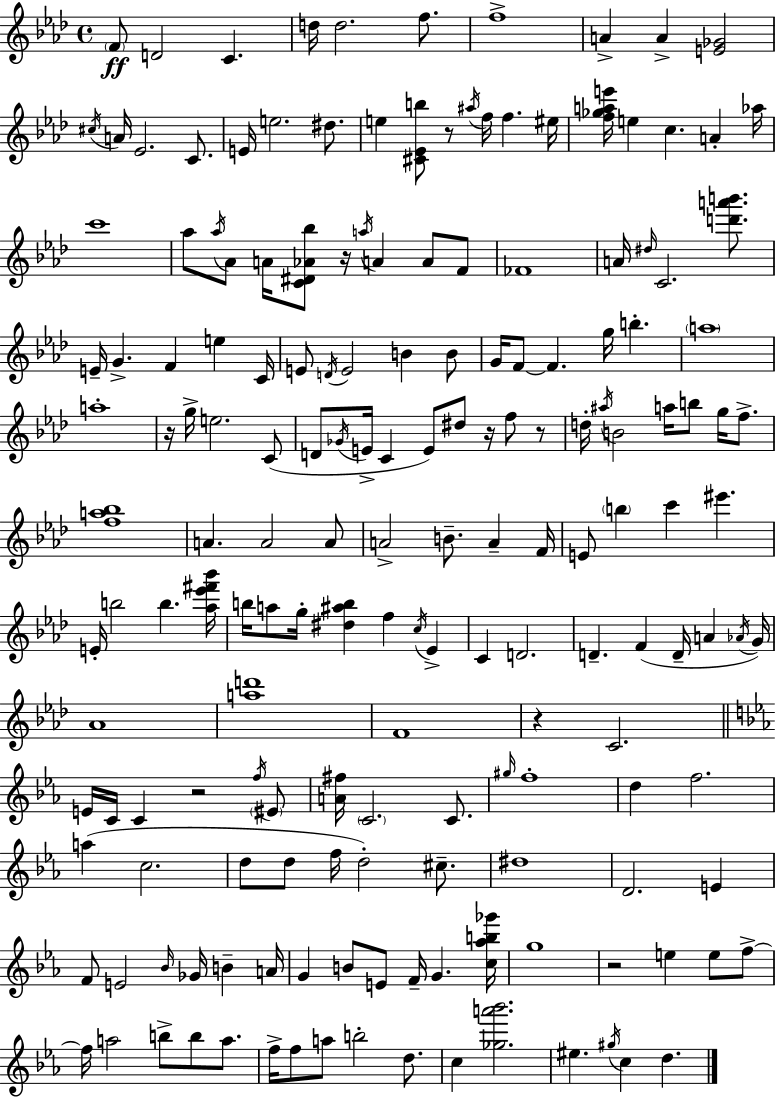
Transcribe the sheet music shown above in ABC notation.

X:1
T:
M:C
L:1/8
K:Ab
!ff!F =D4 C3 | =d/2 =d6 f3/2 | !accent!f8 | !accent!=A2 !accent!=A2 [=E_G]4 |
{/^c/2} =A/2 E6 =C3/2 | =E/2 =e6 ^d3/2 | =e2 [^C_E=b] z {/^a/2} f/2 f3 ^e/2 | [f_g=a=e']/2 =e2 c3 .=A2 _a/2 |
c'8 | a {/a/2} A =A/2 [C^D_Ab] z/2 {/=a/2} =A2 =A F | _F8 | =A/2 {^d/2} C6 [=d'=a'=b']3/2 |
!tenuto!=E/2 !accent!G3 F2 =e2 C/2 | =E {/=D/2} =E4 =B2 =B | G/2 F- F3 g/2 .=b3 | =a8 |
.=a8 | z/2 !accent!g/2 =e6 (C | =D {/_G/2} !accent!=E/2 C2 =E) ^d z/2 f z | .=d/2 {/^a/2} =B4 =a/2 =b g/2 !accent!f3/2 |
[f=ab]8 | =A3 =A4 =A | !accent!=A4 !tenuto!=B3/2 !tenuto!=A2 F/2 | =E =b2 c'2 ^e'3 |
.=E/2 =b4 =b3 [a_e'^f'_b']/2 | =b/2 =a .g/2 [^d^a=b]2 f2 {/c/2} !accent!E2 | C2 =D6 | !tenuto!=D3 (F2 !tenuto!=D/2 =A2 {/_A/2} G/2) |
A8 | [=a=d']8 | F8 | z2 C6 ||
K:Eb
=E/2 C/2 C2 z4 {/f/2} ^E | [=A^f]/2 C6 C3/2 | {^g/2} .f8 | d2 f6 |
(=a2 c6 | d d f/2 .d4) !tenuto!^c3/2 | ^d8 | D6 =E2 |
F =E4 {B/2} _G/2 !tenuto!=B2 =A/2 | G2 =B =E !tenuto!F/2 G3 [ca=b_g']/2 | g8 | z4 =e2 =e !accent!f- |
f/2 =a4 !accent!=b =b =a3/2 | !accent!f/2 f =a .=b4 d3/2 | c2 [_g=a'b']6 | ^e3 {/^g/2} c2 d3 |]